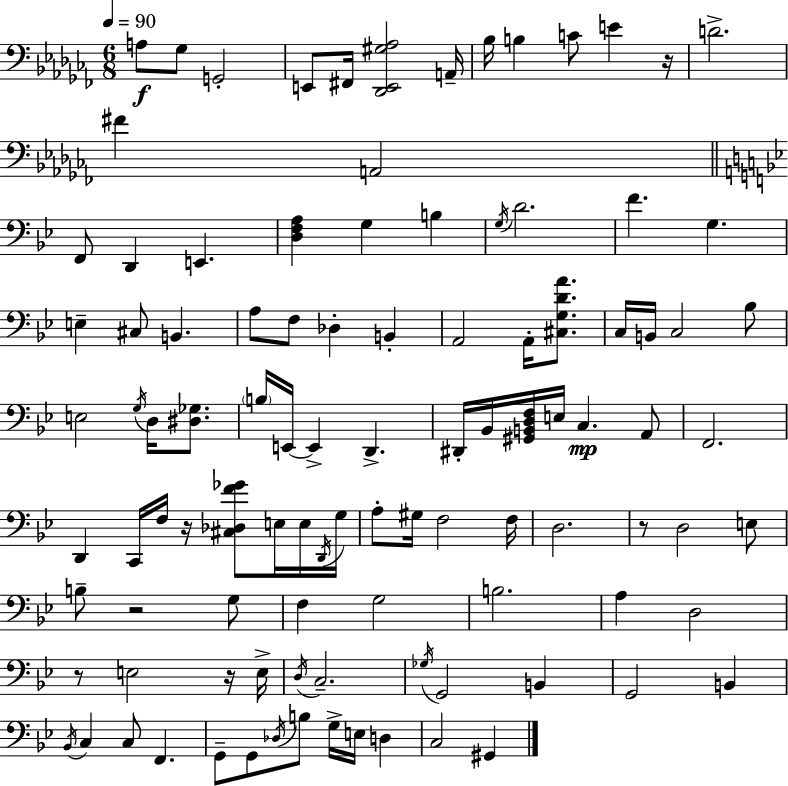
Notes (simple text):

A3/e Gb3/e G2/h E2/e F#2/s [Db2,E2,G#3,Ab3]/h A2/s Bb3/s B3/q C4/e E4/q R/s D4/h. F#4/q A2/h F2/e D2/q E2/q. [D3,F3,A3]/q G3/q B3/q {G3/s} D4/h. F4/q. G3/q. E3/q C#3/e B2/q. A3/e F3/e Db3/q B2/q A2/h A2/s [C#3,G3,D4,A4]/e. C3/s B2/s C3/h Bb3/e E3/h {G3/s} D3/s [D#3,Gb3]/e. B3/s E2/s E2/q D2/q. D#2/s Bb2/s [G#2,B2,D3,F3]/s E3/s C3/q. A2/e F2/h. D2/q C2/s F3/s R/s [C#3,Db3,F4,Gb4]/e E3/s E3/s {D2/s} G3/s A3/e G#3/s F3/h F3/s D3/h. R/e D3/h E3/e B3/e R/h G3/e F3/q G3/h B3/h. A3/q D3/h R/e E3/h R/s E3/s {D3/s} C3/h. {Gb3/s} G2/h B2/q G2/h B2/q {Bb2/s} C3/q C3/e F2/q. G2/e G2/e {Db3/s} B3/e G3/s E3/s D3/q C3/h G#2/q